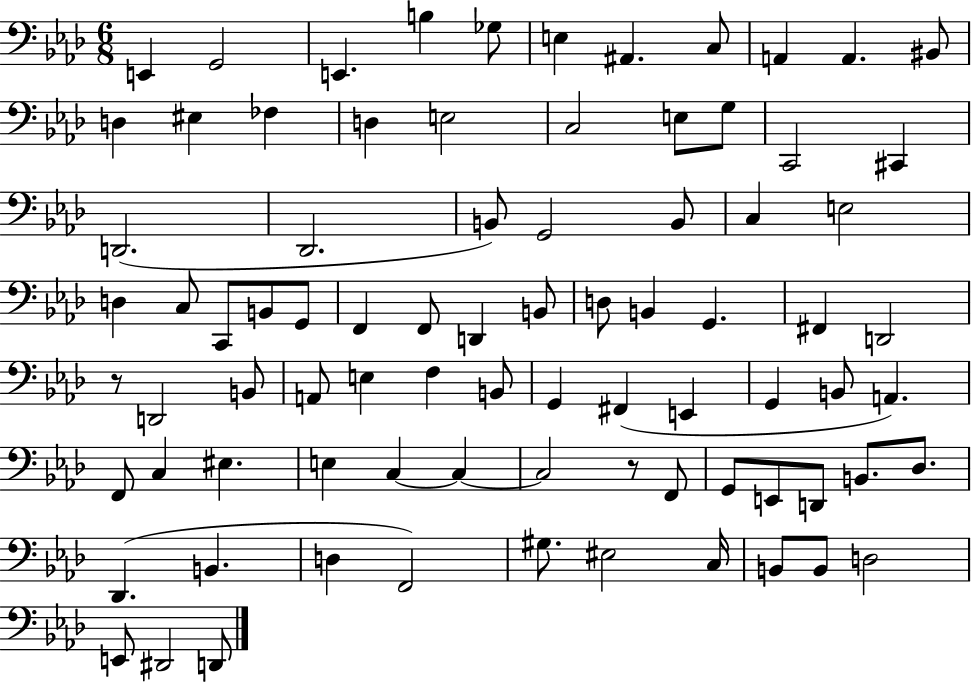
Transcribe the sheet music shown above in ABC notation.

X:1
T:
M:6/8
L:1/8
K:Ab clef=bass
=E,,2 G,,4 | =E,,3 =B,2 _G, | =E,2 ^A,,3 C, | =A,,2 =A,,3 ^B,, |
=D,2 ^E,2 _F,2 | =D,2 =E,4 | C,4 =E, G, | C,,4 ^C,,2 |
(=D,,6 | D,,6 | =B,,) G,,4 =B,, | C,2 =E,4 |
=D,2 C, C,, =B,, G,, | F,,2 F,, =D,,2 =B,, | =D, =B,,2 G,,3 | ^F,,2 =D,,4 |
z =D,,4 =B,, | =A,, =E,2 F,2 =B,, | G,,2 (^F,,2 =E,,2 | G,,2 =B,, =A,,3) |
F,, C,2 ^E,3 | =E,2 C,2- C,2- | C,4 z F,, | G,, =E,, =D,, =B,,3/2 _D,3/2 |
(D,,3 =B,,3 | =D,2 F,,4) | ^G,3/2 ^E,4 C,/2 | =B,, =B,, =D,4 |
=E,, ^D,,4 =D,, |]